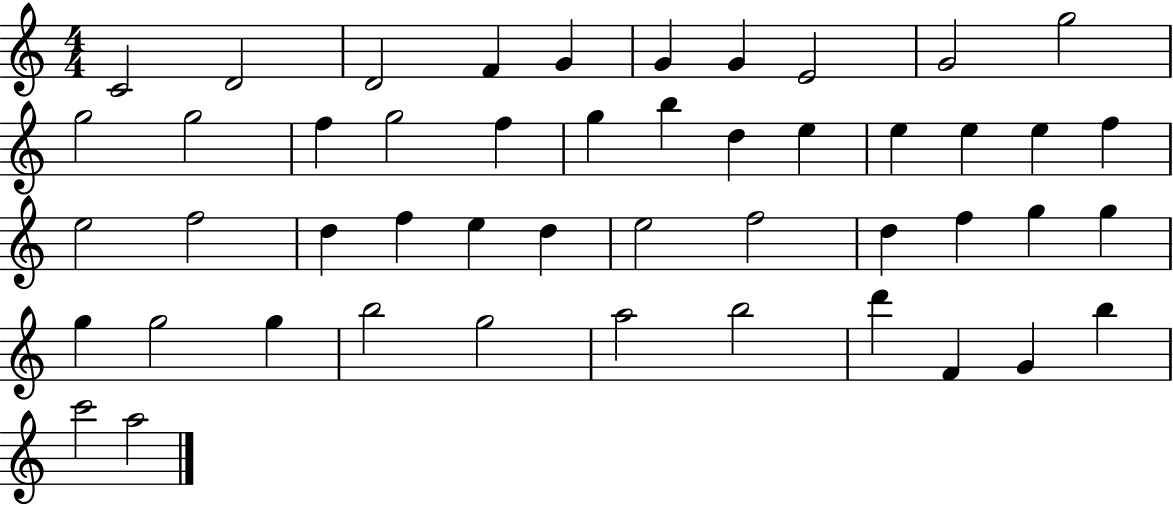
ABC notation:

X:1
T:
M:4/4
L:1/8
K:C
C4 D4 | D4 F2 G2 | G2 G2 E4 | G4 g4 |
g4 g4 | f2 g4 f2 | g2 b2 d2 e2 | e2 e2 e2 f2 |
e4 f4 | d2 f2 e2 d2 | e4 f4 | d2 f2 g2 g2 |
g2 g4 g2 | b4 g4 | a4 b4 | d'2 F2 G2 b2 |
c'4 a4 |]